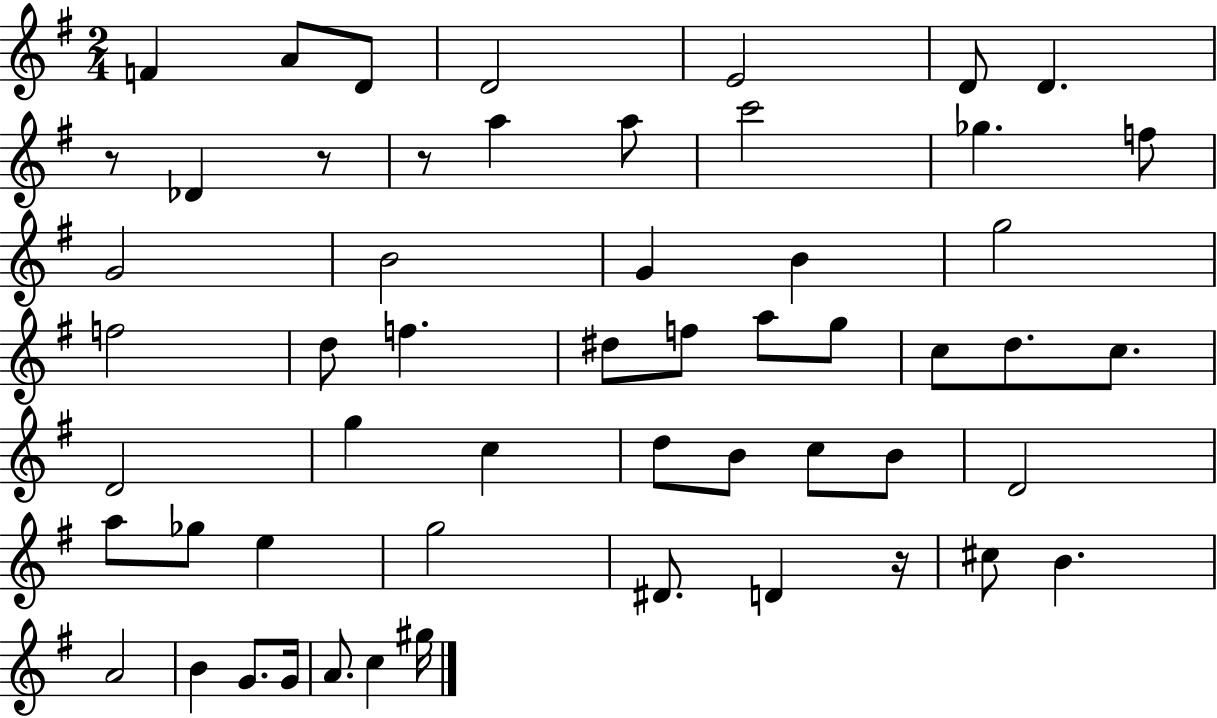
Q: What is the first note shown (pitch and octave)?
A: F4